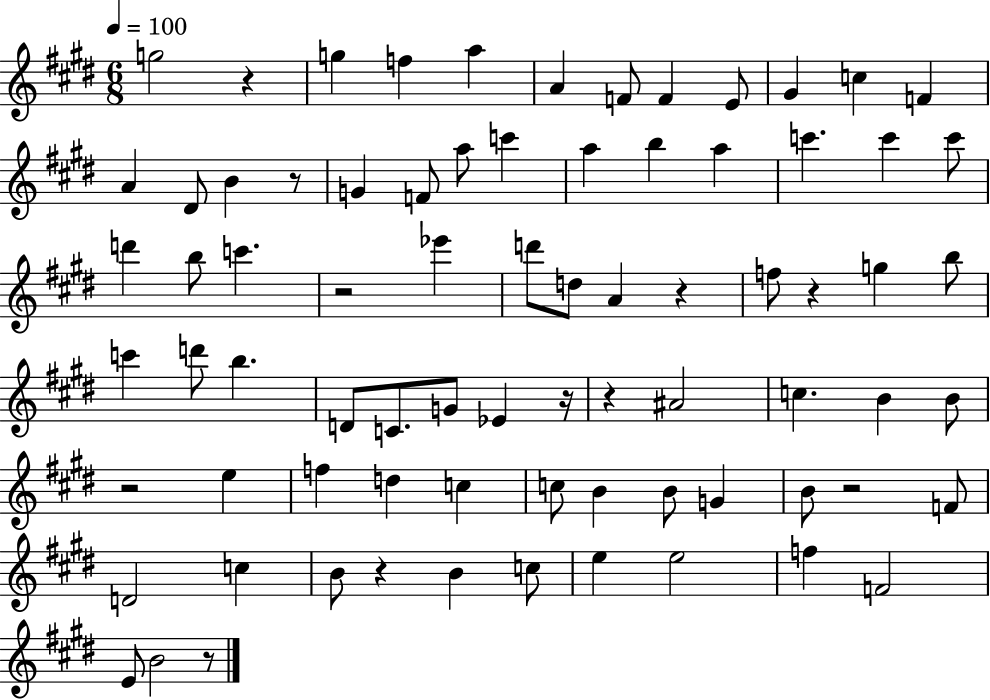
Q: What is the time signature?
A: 6/8